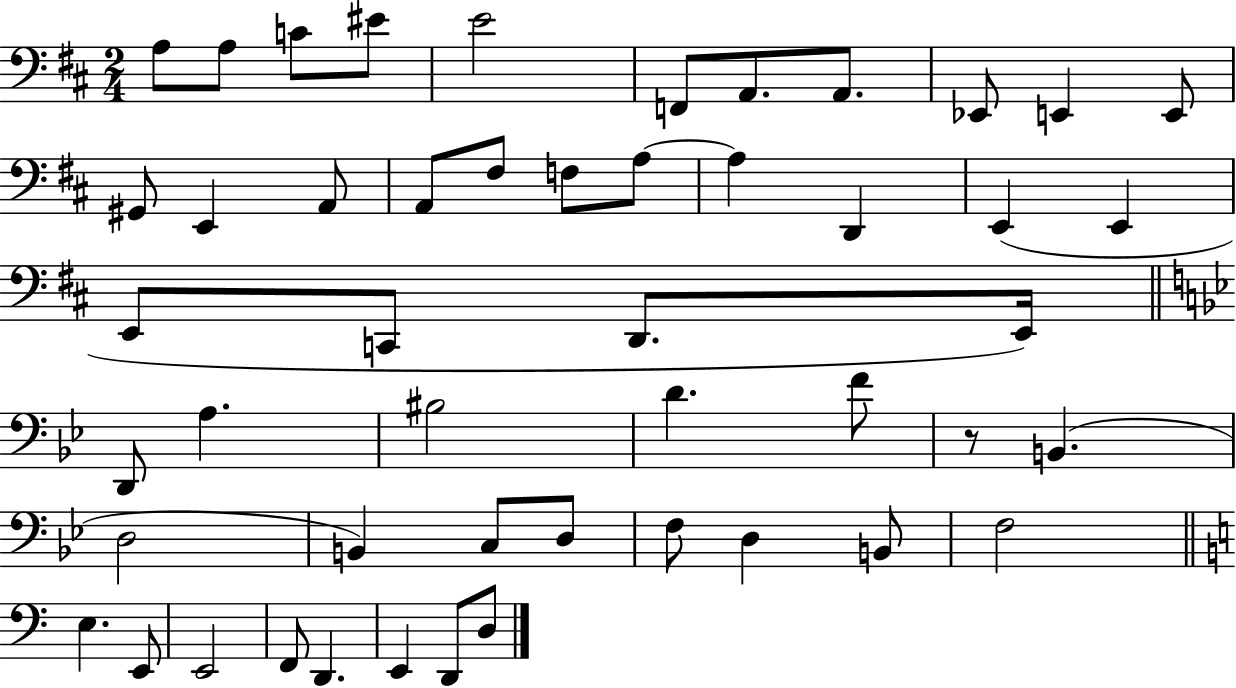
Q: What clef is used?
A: bass